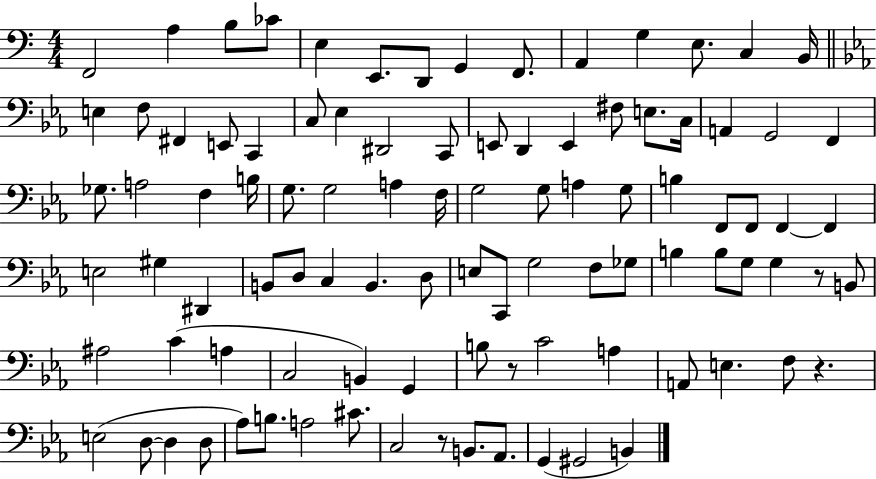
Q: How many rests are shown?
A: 4